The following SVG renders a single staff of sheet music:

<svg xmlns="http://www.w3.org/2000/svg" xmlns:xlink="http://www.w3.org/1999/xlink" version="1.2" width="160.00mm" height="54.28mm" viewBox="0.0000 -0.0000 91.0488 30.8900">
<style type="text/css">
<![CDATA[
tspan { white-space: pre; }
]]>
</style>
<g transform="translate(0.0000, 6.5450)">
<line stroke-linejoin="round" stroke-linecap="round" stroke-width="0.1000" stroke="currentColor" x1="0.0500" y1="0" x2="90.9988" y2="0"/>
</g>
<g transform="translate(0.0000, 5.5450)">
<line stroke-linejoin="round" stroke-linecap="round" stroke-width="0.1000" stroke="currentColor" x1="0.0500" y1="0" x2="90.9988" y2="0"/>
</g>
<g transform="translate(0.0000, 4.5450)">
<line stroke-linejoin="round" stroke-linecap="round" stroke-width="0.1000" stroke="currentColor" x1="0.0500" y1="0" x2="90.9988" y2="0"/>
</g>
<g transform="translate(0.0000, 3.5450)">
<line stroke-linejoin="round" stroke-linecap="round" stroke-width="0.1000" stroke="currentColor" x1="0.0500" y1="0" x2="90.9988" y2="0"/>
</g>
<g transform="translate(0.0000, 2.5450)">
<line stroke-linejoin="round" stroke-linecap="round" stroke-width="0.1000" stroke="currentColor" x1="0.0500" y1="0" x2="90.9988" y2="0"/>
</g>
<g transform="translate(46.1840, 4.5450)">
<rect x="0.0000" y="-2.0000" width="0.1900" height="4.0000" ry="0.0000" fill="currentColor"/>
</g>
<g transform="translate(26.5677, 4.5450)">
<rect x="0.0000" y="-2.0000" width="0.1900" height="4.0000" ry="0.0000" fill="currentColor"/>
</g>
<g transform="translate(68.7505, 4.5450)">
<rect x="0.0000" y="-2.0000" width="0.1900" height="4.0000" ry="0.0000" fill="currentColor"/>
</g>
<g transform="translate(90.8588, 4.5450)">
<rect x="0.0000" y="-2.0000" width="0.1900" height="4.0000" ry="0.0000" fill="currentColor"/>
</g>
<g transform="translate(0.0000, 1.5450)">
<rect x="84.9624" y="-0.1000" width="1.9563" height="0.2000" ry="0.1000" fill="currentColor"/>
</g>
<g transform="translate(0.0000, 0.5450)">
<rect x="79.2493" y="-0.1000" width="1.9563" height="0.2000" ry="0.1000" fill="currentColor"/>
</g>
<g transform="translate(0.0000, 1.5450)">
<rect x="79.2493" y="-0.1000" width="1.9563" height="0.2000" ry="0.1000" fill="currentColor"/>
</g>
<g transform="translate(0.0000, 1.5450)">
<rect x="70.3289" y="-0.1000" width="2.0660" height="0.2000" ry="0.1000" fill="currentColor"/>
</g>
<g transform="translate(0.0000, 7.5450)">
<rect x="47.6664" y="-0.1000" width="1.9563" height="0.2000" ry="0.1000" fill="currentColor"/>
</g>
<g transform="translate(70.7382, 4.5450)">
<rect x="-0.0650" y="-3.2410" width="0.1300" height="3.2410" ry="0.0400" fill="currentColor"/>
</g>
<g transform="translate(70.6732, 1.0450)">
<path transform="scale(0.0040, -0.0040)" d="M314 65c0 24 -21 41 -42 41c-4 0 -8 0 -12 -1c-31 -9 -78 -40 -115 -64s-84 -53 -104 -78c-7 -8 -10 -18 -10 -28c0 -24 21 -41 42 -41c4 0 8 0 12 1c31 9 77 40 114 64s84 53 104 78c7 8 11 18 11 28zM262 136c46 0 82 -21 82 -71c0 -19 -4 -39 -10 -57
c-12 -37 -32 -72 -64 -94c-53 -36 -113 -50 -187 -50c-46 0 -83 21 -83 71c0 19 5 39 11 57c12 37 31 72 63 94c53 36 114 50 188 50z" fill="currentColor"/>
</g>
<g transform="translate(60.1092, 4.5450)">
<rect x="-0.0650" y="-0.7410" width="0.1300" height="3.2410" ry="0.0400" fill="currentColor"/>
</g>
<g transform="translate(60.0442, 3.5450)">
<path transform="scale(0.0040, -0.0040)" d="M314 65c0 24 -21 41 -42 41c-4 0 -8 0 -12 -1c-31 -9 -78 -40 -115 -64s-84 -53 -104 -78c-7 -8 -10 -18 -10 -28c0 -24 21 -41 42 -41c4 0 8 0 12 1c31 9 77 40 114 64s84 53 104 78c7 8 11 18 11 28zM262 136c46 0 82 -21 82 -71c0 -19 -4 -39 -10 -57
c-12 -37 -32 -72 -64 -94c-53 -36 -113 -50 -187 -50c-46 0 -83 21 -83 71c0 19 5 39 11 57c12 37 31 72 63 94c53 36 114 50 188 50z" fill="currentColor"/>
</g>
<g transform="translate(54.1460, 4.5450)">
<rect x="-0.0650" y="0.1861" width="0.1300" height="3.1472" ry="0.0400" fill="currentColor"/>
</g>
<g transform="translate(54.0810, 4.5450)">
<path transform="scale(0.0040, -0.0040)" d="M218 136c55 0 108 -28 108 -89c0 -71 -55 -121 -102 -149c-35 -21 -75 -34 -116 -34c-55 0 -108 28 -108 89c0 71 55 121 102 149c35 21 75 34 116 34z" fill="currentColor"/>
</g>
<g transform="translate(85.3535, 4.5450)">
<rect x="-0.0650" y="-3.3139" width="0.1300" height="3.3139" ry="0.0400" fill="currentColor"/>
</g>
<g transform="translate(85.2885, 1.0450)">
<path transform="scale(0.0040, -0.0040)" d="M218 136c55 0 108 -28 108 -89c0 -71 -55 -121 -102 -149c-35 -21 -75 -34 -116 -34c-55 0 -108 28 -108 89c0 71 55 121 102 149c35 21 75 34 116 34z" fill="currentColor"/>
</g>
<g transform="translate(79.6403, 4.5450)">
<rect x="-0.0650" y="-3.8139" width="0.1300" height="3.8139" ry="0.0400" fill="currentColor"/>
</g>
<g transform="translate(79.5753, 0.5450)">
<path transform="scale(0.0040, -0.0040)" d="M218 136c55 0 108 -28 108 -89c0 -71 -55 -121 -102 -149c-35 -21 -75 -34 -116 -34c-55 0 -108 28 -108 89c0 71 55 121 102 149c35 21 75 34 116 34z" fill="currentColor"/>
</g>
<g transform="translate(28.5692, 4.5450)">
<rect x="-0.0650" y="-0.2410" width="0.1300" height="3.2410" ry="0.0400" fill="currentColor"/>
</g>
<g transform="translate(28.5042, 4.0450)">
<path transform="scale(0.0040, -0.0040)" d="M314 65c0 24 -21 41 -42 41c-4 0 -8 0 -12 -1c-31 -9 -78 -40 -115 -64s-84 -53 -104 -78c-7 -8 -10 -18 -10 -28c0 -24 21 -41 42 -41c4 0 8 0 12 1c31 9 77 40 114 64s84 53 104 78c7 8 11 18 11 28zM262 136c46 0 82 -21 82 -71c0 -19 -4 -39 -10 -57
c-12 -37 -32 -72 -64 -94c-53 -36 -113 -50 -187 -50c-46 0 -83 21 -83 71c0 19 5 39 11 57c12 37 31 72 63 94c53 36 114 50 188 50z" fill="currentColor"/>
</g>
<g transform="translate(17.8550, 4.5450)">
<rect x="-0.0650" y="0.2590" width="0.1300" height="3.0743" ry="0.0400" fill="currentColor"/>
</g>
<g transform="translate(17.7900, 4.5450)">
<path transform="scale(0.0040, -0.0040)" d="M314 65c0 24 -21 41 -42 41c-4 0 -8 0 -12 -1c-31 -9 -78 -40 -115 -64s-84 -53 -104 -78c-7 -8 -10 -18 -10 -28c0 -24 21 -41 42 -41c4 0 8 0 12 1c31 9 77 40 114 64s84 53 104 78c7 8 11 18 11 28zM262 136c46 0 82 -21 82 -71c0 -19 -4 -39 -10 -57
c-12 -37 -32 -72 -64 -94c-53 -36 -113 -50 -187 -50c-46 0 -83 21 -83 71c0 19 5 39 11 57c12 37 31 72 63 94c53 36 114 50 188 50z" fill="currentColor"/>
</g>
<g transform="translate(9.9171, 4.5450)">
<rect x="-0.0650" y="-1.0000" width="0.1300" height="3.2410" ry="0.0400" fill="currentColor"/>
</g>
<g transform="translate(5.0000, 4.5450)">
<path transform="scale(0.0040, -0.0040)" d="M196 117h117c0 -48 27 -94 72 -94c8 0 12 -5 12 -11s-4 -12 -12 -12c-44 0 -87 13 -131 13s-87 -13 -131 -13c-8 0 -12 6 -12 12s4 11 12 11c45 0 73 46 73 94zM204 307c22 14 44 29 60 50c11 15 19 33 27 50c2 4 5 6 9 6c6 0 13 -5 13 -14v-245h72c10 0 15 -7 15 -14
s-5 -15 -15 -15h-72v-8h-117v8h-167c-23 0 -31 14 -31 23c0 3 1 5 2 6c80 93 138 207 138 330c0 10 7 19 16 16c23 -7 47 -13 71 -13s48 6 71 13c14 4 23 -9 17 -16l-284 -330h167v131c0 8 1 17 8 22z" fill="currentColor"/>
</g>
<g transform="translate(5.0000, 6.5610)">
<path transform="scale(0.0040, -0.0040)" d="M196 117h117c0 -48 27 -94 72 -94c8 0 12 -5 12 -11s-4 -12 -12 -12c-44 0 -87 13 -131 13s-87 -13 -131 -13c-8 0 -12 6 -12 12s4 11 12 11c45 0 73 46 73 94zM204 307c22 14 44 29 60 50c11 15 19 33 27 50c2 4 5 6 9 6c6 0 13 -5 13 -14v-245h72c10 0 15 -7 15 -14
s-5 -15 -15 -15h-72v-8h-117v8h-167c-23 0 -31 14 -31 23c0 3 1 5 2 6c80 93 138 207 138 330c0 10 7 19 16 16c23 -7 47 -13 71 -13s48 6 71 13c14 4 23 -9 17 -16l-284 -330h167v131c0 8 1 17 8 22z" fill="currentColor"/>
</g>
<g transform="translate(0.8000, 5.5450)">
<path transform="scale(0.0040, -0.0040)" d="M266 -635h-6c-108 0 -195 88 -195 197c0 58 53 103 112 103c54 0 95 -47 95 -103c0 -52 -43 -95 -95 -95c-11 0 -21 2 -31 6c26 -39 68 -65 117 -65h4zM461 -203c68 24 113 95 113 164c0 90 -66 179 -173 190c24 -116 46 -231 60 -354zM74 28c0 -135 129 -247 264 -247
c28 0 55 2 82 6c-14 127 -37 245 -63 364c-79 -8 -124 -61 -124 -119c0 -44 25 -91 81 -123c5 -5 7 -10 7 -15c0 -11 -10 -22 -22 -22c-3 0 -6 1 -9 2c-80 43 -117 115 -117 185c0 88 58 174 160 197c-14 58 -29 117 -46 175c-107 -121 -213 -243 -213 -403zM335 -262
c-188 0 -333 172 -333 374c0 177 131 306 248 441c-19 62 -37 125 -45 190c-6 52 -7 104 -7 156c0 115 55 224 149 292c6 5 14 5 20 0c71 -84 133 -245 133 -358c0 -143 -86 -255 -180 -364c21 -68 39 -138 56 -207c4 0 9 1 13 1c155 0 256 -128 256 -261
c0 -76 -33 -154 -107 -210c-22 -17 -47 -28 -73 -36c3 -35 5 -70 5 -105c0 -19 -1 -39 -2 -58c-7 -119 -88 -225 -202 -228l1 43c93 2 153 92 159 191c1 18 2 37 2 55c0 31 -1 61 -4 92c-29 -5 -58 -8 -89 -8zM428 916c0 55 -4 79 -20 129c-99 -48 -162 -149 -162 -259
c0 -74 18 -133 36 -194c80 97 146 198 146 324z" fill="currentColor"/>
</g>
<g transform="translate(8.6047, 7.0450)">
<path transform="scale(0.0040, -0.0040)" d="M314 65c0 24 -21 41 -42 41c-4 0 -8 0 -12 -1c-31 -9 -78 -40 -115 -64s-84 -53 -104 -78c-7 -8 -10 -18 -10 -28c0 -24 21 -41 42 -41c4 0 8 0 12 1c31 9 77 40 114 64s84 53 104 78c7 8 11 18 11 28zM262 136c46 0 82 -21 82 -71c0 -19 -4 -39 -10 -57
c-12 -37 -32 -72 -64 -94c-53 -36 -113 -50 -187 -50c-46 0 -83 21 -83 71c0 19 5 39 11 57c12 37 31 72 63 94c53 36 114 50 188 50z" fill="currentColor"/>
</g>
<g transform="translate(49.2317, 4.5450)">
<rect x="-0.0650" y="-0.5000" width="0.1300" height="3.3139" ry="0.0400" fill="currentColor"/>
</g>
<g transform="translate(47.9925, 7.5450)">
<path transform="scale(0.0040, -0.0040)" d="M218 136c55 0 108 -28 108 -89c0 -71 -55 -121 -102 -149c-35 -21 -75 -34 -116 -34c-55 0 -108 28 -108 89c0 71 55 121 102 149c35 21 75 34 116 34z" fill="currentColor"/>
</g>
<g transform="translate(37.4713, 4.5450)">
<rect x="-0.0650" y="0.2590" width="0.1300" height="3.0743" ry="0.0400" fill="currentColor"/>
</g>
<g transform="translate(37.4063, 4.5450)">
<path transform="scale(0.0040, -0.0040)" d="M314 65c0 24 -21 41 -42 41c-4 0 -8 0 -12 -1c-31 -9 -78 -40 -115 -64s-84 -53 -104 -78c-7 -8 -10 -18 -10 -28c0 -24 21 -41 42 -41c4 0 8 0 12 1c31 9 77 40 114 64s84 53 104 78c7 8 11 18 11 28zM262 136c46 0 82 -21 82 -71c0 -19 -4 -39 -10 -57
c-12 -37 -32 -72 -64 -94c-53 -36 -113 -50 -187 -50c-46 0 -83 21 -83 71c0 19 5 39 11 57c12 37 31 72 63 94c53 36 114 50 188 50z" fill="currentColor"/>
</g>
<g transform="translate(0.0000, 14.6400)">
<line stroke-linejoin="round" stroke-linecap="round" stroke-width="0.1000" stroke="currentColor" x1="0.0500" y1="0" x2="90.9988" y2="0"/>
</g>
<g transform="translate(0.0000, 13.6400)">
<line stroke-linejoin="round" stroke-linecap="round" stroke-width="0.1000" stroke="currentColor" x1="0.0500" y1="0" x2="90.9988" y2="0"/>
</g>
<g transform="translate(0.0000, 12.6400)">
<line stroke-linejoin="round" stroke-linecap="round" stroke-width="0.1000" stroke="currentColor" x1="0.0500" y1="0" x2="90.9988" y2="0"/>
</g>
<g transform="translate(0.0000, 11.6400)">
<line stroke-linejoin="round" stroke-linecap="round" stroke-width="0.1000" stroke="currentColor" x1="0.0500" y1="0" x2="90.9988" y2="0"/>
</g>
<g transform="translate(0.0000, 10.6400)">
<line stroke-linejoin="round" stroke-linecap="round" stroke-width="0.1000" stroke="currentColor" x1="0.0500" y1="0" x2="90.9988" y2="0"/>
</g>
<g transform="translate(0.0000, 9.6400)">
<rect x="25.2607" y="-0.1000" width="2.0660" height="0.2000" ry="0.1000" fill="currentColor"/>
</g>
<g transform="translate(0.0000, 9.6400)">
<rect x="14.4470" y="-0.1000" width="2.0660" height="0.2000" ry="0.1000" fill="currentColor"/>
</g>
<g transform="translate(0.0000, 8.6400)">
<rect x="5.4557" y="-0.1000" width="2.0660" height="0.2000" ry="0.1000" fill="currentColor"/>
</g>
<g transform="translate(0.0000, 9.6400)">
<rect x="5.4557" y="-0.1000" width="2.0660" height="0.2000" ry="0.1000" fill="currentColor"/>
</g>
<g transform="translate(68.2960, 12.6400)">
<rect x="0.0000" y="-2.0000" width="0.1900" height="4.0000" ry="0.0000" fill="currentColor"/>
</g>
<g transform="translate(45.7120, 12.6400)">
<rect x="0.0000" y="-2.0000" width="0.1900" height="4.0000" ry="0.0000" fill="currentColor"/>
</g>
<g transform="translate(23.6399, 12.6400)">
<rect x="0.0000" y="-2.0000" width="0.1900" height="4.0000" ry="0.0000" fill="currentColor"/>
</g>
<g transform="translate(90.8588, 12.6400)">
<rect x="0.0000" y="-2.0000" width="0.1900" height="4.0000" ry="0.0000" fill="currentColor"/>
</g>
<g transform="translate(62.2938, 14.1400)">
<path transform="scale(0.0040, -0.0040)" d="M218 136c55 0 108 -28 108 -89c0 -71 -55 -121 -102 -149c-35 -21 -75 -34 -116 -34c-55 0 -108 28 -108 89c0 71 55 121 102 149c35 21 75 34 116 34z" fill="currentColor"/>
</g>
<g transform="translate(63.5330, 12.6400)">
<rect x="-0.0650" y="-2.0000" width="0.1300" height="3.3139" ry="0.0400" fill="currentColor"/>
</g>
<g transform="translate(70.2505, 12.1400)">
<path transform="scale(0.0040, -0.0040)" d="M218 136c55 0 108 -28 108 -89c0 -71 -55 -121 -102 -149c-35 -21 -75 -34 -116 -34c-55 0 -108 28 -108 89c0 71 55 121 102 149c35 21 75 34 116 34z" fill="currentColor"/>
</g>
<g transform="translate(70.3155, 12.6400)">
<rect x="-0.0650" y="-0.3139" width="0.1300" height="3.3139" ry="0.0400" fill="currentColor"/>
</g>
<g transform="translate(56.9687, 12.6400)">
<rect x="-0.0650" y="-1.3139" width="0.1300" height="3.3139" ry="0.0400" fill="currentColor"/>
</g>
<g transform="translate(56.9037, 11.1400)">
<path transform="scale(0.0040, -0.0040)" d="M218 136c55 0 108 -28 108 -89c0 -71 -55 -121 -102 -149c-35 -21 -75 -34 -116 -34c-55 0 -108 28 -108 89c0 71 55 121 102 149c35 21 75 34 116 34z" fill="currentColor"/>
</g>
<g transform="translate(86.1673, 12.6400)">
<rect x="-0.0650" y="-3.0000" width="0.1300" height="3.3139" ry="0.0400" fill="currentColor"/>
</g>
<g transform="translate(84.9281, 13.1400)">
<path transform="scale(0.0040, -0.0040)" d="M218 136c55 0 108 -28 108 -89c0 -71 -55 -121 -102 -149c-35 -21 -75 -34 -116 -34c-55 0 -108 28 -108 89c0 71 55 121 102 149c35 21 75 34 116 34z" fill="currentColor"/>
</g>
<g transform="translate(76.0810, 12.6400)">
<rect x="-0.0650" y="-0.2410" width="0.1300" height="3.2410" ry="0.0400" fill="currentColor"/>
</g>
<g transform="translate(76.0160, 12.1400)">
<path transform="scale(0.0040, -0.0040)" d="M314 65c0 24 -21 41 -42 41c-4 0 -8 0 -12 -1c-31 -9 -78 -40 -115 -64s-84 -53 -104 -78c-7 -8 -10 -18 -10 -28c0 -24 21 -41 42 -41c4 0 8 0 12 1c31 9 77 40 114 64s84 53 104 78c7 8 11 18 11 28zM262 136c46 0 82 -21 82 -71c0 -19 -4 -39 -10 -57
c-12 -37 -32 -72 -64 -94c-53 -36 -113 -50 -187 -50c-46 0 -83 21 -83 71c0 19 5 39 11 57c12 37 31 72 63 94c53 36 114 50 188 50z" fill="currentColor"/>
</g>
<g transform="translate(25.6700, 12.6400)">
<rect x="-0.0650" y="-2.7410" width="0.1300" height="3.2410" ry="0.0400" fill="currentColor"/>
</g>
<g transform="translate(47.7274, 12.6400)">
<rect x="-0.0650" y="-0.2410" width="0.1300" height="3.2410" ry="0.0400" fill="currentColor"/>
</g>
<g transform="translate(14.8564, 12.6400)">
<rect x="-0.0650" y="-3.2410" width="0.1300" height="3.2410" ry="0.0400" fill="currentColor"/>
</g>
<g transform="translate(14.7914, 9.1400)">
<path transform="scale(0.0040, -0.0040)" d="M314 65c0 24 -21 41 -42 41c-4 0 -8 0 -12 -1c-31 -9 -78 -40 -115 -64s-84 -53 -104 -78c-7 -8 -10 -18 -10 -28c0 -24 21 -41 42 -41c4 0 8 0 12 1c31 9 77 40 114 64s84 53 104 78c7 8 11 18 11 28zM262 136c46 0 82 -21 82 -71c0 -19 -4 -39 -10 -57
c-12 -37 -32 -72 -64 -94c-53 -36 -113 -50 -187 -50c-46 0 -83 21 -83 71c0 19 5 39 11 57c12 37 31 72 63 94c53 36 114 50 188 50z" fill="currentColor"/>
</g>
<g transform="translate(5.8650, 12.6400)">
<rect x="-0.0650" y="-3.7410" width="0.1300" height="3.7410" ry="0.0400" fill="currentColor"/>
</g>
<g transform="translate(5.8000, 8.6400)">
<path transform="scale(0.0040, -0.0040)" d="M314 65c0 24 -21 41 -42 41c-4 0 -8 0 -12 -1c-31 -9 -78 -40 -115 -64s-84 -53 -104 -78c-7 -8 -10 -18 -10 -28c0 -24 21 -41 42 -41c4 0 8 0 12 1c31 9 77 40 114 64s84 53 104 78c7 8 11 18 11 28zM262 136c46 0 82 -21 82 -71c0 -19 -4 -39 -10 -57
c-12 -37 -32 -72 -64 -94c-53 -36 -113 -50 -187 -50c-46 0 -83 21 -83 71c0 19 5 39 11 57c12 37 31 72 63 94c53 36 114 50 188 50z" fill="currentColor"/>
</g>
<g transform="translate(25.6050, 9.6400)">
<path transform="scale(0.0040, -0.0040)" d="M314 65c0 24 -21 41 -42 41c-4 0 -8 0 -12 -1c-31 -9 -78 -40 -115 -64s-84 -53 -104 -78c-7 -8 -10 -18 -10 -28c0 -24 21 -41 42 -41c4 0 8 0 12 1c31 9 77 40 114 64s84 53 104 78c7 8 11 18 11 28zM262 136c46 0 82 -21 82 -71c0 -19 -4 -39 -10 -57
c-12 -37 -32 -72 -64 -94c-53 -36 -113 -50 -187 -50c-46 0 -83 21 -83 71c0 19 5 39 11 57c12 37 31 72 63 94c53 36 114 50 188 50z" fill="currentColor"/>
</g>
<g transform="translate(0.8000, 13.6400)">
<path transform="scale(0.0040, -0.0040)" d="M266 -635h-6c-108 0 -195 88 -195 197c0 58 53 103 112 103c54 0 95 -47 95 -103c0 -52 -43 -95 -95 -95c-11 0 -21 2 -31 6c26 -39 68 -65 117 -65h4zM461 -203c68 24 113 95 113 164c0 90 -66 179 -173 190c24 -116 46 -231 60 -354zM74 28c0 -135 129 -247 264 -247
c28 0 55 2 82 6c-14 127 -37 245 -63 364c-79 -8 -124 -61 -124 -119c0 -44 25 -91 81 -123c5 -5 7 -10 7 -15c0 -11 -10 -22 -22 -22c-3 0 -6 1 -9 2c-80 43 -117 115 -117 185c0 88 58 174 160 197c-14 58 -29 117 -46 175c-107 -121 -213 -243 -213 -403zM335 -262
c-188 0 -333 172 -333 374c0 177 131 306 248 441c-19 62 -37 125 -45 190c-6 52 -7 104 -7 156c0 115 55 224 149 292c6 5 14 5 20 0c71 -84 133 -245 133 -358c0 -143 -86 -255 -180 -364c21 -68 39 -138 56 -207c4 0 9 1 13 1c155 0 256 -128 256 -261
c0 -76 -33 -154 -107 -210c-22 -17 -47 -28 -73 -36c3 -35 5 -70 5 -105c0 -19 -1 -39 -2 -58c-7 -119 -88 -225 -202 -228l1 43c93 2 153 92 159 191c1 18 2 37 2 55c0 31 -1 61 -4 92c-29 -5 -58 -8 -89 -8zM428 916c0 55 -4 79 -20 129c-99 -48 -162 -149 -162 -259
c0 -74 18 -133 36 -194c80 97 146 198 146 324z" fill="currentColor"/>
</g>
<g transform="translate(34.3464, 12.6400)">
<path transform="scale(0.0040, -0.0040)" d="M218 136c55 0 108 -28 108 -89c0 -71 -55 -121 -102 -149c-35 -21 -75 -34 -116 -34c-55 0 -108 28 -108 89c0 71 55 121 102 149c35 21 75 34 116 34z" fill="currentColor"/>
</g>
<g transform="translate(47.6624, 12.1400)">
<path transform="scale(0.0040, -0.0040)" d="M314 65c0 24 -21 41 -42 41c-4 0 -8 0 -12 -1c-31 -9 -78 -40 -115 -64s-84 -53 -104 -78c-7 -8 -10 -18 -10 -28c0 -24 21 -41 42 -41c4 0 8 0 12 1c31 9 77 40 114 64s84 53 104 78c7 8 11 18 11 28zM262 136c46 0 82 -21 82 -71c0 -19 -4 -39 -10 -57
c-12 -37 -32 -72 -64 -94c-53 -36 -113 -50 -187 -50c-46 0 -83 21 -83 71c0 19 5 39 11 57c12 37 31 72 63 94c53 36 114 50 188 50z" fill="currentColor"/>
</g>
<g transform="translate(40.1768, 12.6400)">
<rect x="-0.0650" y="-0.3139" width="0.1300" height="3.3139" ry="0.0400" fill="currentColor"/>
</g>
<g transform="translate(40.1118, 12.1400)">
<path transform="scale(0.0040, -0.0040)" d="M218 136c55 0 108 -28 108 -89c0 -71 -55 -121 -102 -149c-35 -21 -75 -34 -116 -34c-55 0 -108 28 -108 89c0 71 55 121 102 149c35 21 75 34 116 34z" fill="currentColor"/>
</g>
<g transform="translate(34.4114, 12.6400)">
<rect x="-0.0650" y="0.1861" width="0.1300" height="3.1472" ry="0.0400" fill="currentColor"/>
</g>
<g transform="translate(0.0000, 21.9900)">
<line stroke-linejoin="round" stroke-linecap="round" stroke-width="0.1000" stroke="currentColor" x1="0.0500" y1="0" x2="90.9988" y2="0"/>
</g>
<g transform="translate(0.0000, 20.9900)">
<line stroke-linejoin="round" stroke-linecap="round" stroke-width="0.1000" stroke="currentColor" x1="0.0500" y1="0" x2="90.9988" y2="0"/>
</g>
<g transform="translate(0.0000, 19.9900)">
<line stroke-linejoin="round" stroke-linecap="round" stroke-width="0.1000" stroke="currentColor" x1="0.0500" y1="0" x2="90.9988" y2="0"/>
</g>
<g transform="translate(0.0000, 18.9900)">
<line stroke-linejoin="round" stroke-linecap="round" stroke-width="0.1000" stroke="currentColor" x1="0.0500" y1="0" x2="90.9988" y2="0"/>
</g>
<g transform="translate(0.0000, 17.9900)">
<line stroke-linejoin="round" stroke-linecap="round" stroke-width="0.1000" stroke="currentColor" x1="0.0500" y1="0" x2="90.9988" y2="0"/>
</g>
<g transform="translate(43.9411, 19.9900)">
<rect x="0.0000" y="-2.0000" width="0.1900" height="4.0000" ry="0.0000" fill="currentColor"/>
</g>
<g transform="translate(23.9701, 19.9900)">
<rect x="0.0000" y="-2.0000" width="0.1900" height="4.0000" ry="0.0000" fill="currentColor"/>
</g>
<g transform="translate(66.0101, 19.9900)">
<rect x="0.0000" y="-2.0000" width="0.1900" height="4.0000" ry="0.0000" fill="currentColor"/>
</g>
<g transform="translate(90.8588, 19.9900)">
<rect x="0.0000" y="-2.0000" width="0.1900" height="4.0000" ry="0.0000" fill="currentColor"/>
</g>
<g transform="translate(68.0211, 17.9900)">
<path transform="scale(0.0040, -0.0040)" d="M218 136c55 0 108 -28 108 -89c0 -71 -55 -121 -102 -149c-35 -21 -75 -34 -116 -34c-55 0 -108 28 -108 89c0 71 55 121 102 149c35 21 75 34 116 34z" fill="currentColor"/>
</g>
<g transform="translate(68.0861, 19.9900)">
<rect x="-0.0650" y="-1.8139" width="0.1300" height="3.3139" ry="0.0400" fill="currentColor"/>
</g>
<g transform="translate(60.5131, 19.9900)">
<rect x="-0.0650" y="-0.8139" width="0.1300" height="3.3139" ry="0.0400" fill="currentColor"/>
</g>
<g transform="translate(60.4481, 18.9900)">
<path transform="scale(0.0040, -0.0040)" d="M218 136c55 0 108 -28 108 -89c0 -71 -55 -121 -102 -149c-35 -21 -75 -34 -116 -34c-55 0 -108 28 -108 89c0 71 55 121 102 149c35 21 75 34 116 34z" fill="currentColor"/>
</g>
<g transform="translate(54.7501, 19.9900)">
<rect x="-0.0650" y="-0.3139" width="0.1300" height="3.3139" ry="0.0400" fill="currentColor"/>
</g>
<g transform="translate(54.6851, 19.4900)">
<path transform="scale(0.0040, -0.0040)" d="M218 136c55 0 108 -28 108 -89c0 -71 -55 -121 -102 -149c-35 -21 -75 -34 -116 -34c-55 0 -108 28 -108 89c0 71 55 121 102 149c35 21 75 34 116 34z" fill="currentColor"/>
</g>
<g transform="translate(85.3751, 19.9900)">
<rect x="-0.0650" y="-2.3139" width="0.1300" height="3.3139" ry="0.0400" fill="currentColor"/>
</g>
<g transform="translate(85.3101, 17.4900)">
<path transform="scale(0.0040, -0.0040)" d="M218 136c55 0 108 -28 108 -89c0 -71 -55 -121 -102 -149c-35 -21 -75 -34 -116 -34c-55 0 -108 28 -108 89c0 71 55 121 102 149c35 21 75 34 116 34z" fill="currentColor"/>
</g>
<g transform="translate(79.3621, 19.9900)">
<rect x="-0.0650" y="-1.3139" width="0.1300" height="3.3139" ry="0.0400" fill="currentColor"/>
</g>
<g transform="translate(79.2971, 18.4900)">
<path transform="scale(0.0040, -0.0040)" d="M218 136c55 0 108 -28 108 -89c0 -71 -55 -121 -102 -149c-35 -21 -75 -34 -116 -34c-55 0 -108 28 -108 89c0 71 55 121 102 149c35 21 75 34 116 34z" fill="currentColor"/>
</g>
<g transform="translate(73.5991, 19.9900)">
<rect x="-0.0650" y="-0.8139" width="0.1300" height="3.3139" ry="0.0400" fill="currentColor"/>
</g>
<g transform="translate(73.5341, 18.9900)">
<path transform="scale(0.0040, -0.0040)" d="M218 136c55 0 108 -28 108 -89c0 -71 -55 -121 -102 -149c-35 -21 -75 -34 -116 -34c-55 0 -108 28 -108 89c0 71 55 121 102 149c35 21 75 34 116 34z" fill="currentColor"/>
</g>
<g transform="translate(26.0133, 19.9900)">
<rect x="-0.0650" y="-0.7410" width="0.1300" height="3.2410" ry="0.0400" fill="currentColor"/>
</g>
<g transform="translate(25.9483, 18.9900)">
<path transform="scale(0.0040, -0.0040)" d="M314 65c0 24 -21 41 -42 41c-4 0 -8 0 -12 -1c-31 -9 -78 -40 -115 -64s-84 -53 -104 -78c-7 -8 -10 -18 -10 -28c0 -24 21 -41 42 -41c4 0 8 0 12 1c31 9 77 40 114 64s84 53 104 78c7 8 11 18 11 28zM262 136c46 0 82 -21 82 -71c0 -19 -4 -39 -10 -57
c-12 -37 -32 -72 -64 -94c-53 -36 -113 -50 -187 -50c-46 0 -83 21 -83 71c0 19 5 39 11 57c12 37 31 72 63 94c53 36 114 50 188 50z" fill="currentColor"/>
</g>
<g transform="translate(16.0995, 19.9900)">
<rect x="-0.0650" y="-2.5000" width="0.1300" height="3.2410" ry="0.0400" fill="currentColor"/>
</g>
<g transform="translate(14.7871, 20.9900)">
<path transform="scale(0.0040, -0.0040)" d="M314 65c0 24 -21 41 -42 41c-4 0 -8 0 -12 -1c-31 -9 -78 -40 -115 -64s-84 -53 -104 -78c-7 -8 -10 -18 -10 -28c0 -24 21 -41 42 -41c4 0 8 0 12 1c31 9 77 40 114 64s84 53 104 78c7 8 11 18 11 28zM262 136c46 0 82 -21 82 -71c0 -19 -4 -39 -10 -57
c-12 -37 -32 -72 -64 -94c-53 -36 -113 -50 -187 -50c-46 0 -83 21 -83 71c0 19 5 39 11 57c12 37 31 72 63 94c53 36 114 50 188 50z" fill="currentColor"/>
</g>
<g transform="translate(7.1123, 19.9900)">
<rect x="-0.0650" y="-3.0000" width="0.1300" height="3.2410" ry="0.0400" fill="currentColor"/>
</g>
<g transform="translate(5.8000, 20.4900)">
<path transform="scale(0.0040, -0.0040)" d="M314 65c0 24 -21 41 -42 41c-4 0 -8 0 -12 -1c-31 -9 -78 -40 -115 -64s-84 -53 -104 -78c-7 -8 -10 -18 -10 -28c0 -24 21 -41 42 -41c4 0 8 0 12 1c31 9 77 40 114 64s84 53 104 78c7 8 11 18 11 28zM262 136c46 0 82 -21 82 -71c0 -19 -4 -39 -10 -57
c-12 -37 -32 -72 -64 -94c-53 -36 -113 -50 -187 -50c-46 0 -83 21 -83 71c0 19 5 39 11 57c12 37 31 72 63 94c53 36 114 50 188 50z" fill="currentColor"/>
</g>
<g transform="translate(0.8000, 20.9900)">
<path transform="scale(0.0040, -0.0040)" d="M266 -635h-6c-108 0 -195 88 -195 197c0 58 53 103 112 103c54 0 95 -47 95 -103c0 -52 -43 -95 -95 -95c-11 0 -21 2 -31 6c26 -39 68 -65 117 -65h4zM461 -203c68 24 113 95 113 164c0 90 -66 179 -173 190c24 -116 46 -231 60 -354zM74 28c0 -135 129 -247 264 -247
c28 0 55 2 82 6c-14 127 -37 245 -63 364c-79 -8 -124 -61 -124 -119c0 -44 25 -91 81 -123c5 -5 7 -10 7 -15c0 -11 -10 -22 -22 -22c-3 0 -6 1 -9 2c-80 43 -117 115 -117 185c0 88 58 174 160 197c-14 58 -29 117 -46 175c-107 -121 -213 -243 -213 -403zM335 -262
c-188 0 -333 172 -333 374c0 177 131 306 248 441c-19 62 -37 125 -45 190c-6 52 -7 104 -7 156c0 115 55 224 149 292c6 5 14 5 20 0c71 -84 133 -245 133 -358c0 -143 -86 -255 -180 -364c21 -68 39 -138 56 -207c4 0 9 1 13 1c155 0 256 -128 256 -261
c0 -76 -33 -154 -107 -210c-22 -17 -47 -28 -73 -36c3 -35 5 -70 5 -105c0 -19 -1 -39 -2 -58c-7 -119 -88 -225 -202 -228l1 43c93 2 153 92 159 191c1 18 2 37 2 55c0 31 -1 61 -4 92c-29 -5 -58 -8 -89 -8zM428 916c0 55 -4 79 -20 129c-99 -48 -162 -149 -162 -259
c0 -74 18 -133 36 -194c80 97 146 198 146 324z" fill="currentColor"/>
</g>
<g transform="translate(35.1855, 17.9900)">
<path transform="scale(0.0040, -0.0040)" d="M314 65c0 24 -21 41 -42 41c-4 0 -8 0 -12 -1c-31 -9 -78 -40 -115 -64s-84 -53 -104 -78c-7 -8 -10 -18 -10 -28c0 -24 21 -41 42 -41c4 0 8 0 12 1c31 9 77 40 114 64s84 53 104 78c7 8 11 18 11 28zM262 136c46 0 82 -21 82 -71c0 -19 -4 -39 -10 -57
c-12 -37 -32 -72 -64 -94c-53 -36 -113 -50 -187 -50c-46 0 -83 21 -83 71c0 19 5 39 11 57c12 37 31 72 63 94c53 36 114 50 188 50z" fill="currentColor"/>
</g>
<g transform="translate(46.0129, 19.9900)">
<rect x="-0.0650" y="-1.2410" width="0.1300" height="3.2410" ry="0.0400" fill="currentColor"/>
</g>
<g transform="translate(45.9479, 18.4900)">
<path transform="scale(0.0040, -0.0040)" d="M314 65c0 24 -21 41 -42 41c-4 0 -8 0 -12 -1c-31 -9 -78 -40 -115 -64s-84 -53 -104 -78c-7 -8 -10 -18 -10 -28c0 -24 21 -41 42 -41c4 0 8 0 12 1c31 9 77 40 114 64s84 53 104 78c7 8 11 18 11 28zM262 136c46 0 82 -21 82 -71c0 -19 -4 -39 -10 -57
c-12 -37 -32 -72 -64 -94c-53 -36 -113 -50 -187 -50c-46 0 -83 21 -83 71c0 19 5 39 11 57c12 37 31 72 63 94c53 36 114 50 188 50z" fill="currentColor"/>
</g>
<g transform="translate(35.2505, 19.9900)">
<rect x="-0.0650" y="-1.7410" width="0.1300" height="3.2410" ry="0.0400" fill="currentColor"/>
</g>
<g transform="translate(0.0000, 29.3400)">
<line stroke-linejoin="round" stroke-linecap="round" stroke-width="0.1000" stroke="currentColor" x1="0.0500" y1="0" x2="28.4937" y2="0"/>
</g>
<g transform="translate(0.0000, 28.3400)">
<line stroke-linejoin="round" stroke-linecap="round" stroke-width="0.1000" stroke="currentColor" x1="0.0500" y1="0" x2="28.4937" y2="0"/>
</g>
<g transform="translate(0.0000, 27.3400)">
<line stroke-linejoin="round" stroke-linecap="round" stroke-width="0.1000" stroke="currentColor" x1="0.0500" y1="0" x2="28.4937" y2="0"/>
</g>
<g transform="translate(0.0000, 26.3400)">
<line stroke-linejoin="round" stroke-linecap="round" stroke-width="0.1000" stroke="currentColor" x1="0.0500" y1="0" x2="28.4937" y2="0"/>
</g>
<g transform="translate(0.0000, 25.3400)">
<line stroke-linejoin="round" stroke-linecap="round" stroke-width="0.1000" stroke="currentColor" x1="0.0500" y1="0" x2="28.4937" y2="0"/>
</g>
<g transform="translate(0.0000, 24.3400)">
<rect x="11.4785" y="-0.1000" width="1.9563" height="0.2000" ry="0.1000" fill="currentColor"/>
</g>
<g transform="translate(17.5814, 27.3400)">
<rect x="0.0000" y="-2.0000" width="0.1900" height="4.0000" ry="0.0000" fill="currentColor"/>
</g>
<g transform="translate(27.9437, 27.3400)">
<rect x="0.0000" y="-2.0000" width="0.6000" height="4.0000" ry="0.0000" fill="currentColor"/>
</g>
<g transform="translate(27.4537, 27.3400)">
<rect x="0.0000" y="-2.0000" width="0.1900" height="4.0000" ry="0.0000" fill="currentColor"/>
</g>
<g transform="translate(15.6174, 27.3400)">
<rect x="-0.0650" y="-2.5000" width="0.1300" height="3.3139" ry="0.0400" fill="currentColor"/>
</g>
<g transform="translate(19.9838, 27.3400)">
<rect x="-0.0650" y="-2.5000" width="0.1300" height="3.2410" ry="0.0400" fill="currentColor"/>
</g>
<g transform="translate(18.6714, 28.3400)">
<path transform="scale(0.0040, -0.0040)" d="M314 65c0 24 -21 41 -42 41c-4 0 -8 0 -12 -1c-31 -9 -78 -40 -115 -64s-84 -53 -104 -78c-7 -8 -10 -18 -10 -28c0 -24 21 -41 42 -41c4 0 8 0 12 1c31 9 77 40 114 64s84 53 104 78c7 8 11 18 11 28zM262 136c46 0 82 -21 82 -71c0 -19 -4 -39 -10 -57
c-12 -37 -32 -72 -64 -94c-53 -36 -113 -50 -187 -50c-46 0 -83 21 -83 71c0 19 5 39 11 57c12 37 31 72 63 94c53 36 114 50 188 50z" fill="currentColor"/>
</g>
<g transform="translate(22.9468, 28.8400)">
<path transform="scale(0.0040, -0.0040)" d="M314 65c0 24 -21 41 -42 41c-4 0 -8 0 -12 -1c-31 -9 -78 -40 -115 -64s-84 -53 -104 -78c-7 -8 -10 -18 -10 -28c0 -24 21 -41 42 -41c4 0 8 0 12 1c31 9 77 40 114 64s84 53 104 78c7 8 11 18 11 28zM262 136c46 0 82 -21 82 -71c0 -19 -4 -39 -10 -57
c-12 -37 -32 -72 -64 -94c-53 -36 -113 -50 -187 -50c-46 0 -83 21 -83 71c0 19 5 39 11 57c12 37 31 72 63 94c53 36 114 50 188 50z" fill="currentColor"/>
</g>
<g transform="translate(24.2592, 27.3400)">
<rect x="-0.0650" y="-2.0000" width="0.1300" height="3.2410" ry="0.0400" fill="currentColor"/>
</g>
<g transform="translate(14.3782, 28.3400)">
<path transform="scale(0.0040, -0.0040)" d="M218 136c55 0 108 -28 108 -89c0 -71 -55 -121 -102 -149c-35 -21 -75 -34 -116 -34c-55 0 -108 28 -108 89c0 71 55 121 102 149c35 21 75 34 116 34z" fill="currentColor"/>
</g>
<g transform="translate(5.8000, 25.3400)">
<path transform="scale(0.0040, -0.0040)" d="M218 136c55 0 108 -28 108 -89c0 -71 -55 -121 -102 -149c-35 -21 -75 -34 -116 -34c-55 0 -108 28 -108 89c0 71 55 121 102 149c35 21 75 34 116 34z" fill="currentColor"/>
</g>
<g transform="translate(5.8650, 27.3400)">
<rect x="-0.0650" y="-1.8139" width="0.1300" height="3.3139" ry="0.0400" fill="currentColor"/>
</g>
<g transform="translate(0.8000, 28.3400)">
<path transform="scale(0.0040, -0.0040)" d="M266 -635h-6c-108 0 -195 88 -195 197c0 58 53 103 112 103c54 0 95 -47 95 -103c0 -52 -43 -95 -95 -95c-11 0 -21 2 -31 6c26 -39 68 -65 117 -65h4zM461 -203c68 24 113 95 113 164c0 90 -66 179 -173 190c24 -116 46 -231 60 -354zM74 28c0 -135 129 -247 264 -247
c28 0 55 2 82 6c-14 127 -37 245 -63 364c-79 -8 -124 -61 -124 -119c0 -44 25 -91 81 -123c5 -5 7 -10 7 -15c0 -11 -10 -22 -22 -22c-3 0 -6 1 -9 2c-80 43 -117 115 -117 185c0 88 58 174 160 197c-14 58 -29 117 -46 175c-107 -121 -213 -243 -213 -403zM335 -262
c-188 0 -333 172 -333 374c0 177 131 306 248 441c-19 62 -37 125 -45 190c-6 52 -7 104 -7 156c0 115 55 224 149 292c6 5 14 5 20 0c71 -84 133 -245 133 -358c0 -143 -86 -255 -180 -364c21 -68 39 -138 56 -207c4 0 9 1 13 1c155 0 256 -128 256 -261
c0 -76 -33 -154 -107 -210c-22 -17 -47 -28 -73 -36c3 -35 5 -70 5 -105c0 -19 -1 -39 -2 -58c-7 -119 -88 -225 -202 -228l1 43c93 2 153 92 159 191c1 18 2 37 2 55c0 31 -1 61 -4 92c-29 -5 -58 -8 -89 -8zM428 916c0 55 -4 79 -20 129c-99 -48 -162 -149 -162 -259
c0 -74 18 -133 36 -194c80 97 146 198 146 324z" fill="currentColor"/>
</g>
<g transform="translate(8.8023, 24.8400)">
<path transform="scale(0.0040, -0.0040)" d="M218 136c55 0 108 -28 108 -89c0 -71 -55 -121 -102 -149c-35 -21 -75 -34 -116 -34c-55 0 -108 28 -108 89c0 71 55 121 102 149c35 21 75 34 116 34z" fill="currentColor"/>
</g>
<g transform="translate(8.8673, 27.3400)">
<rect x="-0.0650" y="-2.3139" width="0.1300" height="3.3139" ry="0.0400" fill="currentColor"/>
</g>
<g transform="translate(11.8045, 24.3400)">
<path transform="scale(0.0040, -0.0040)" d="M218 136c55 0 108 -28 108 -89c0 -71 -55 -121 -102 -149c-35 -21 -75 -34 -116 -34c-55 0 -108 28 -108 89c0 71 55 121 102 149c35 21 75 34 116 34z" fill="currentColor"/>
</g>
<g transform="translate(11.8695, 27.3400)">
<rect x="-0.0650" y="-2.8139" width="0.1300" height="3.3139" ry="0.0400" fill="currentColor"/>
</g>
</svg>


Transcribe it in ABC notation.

X:1
T:
M:4/4
L:1/8
K:C
D4 B4 | c4 B4 | C2 B2 d4 | b4 c'2 b2 |
c'4 b4 | a4 B2 c2 | c4 e2 F2 | c2 c4 A2 |
A4 G4 | d4 f4 | e4 c2 d2 | f2 d2 e2 g2 |
f2 g2 a2 G2 | G4 F4 |]